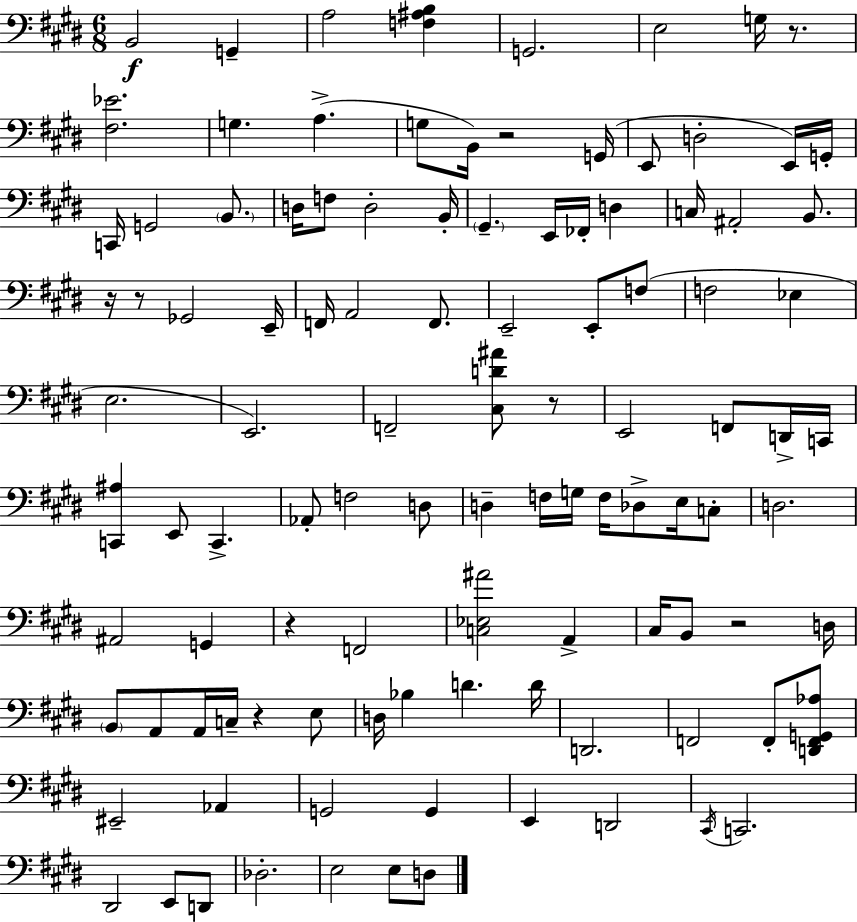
{
  \clef bass
  \numericTimeSignature
  \time 6/8
  \key e \major
  b,2\f g,4-- | a2 <f ais b>4 | g,2. | e2 g16 r8. | \break <fis ees'>2. | g4. a4.->( | g8 b,16) r2 g,16( | e,8 d2-. e,16) g,16-. | \break c,16 g,2 \parenthesize b,8. | d16 f8 d2-. b,16-. | \parenthesize gis,4.-- e,16 fes,16-. d4 | c16 ais,2-. b,8. | \break r16 r8 ges,2 e,16-- | f,16 a,2 f,8. | e,2-- e,8-. f8( | f2 ees4 | \break e2. | e,2.) | f,2-- <cis d' ais'>8 r8 | e,2 f,8 d,16-> c,16 | \break <c, ais>4 e,8 c,4.-> | aes,8-. f2 d8 | d4-- f16 g16 f16 des8-> e16 c8-. | d2. | \break ais,2 g,4 | r4 f,2 | <c ees ais'>2 a,4-> | cis16 b,8 r2 d16 | \break \parenthesize b,8 a,8 a,16 c16-- r4 e8 | d16 bes4 d'4. d'16 | d,2. | f,2 f,8-. <d, f, g, aes>8 | \break eis,2-- aes,4 | g,2 g,4 | e,4 d,2 | \acciaccatura { cis,16 } c,2. | \break dis,2 e,8 d,8 | des2.-. | e2 e8 d8 | \bar "|."
}